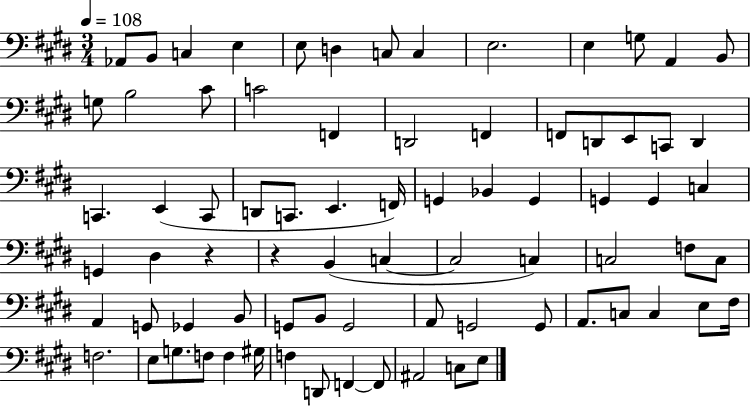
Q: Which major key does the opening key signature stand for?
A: E major